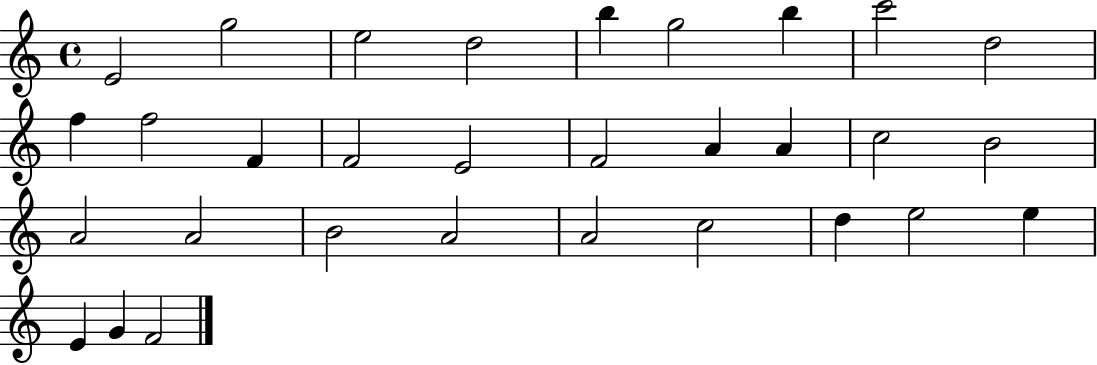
X:1
T:
M:C
L:1/8
K:C
E4 g4 | e4 d4 | b2 g4 b2 | c'4 d4 |
f2 f4 F2 | F4 E4 | F4 A2 A2 | c4 B4 |
A4 A4 | B4 A4 | A4 c4 | d2 e4 e2 |
E2 G2 F4 |]